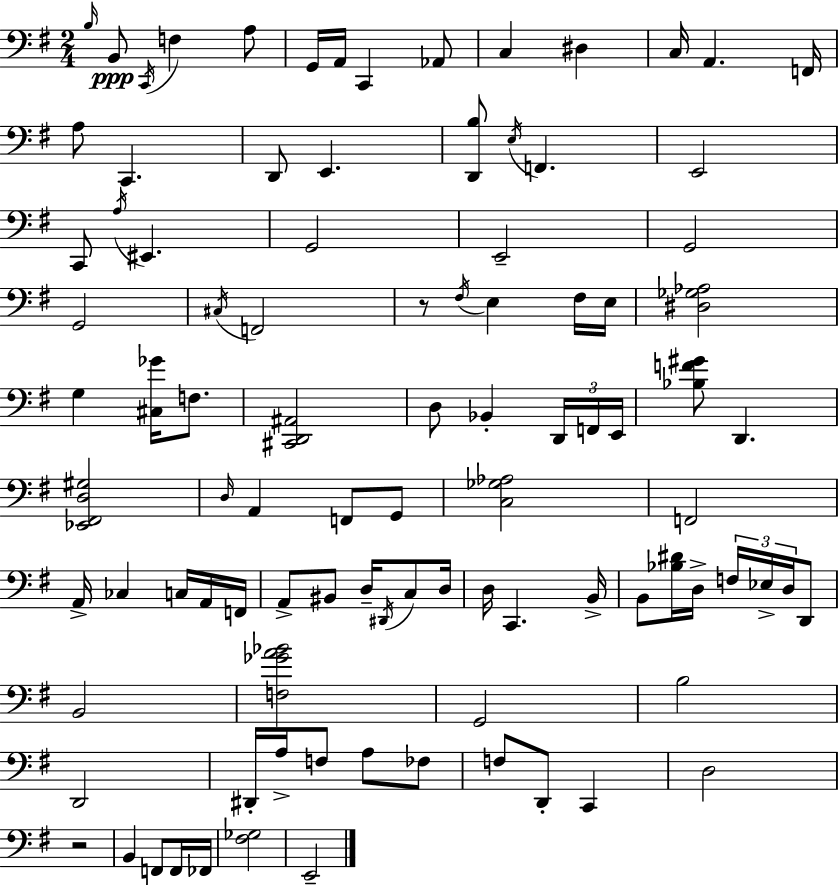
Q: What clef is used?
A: bass